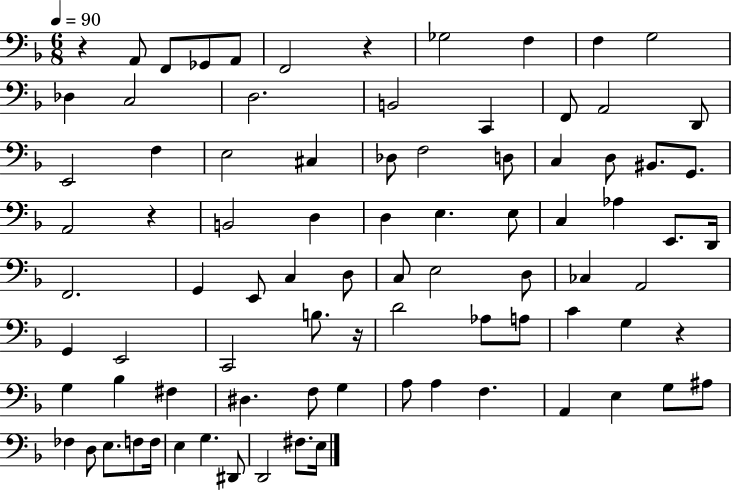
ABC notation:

X:1
T:
M:6/8
L:1/8
Q:1/4=90
K:F clef=bass
z2 A,, F,, _G,, A,, | F,,4 z2 | _G,4 F,2 | F,2 G,4 |
_D,2 C,4 | D,6 | =B,,4 C,,2 | F,, A,,4 D,, |
E,,4 F,2 | E,4 ^C,2 | _D, F,4 =D, | C,2 D, ^B,,3/2 G,,3/2 |
A,,4 z2 | =B,,4 D,2 | D,2 E,3 E, | C,2 _A,2 E,,3/2 D,,/2 |
F,,6 | G,,2 E,, C,2 D, | C, E,4 D, | _C,2 A,,4 |
G,,2 E,,4 | C,,4 =B,3/2 z/2 | D4 _A, =A, | C2 G,2 z2 |
G,2 B,2 ^F,2 | ^D,3 F, G,2 | A, A,2 F,3 | A,,2 E,2 G, ^A, |
_F,2 D, E,3/2 =F, =F,/2 | E,2 G,3 ^D,, | D,,4 ^F,3/2 E,/2 |]